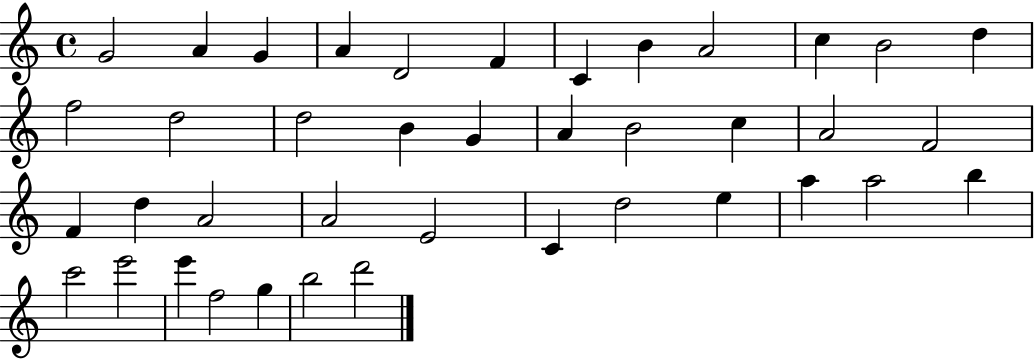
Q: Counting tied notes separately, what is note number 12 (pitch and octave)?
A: D5